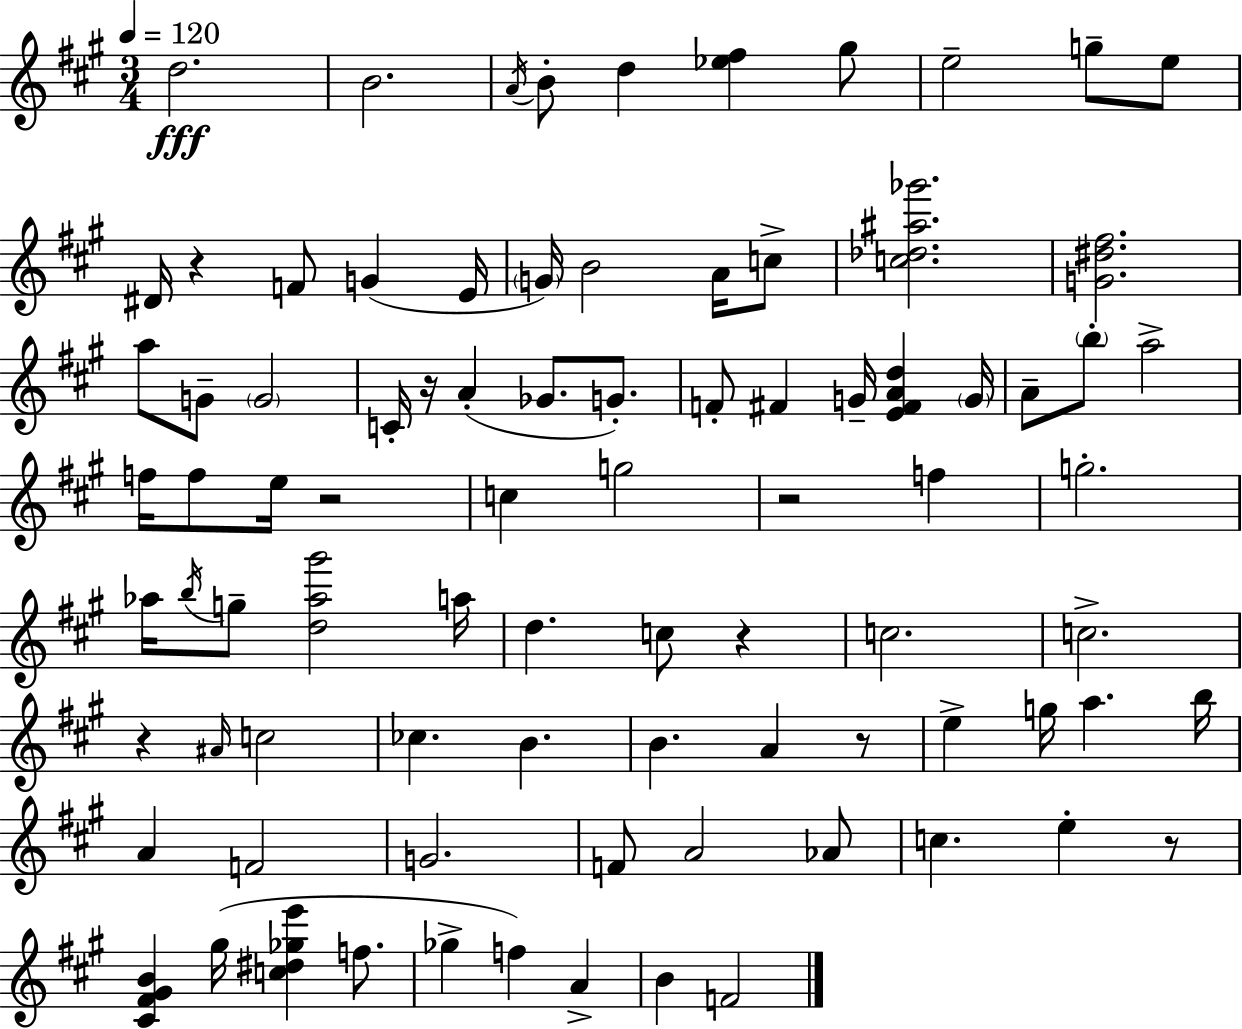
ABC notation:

X:1
T:
M:3/4
L:1/8
Q:1/4=120
K:A
!fff!d6 | B6 | {/A/2} .B d2 [_ef]2 g | !tenuto!e4 !tenuto!=g e |
^D/2 z2 =F (=G2 E/2 | =G/2) B4 A/2 !accent!=c | [=c_d^a_g']6 | [=G^df]6 |
a !tenuto!=G =G4 | .=C/2 z/2 (.A2 _G3/2 .=G3/2) | .=F ^F2 !tenuto!=G/2 [E^FAd]2 =G/2 | !tenuto!A .b !accent!a4 |
=f/2 =f e/2 z4 | =c2 =g4 | z4 =f2 | .=g6 |
_a/2 {/b/2} !tenuto!=g [d_a^g']4 =a/2 | d3 =c z2 | =c6 | !accent!=c6 |
z2 {^A/2} =c4 | _c3 B3 | B3 A2 z | !accent!e2 =g/2 a3 b/2 |
A2 =F4 | =G6 | =F A4 _A | =c3 .e2 z |
[CFGB]2 (g/2 [=c^d_ge']2 =f3/2 | !accent!_g2 =f2) !accent!A2 | B2 =F4 |]